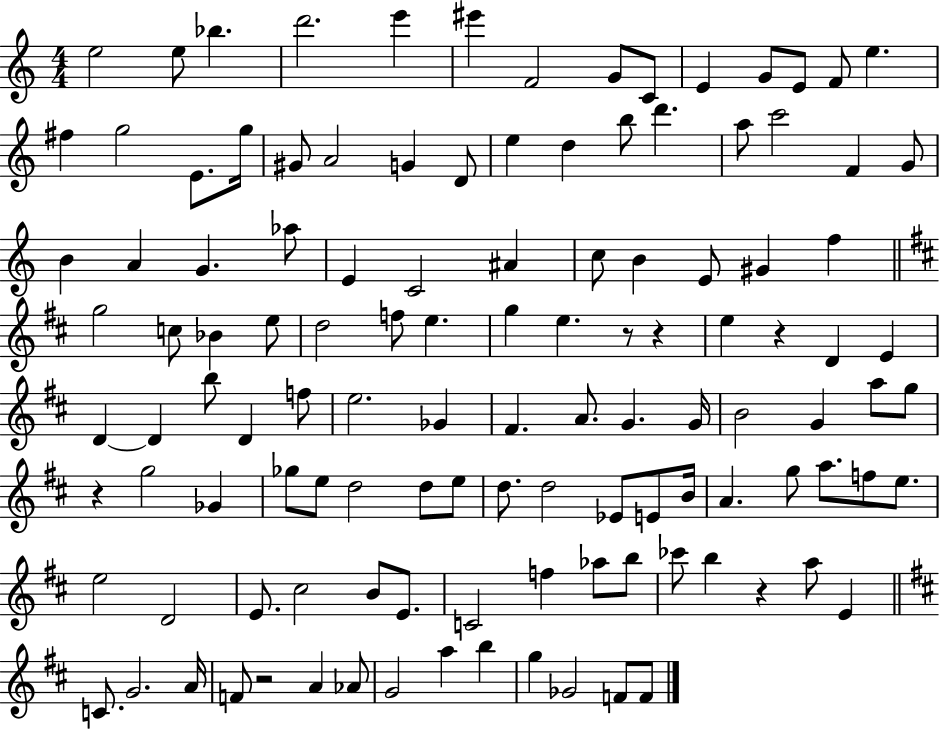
X:1
T:
M:4/4
L:1/8
K:C
e4 e _b3 | d'6 e'2 | ^e'2 F4 G C | E2 G E F e3 |
^f2 g4 E3/2 g/2 | ^G A4 =G2 D | e2 d2 b d'3 | a c'4 F2 G |
B2 A2 G3 _a | E2 C4 ^A2 | c B2 E ^G2 f2 ||
K:Bm
g4 =c _B2 e | d4 =f e3 | g2 e3 z z2 | e2 z2 D2 E2 |
D2- D2 b D2 =f | e6 _G2 | F3 A3/2 G3 G/2 | B4 G2 a g |
z2 g4 _G2 | _g e d4 d e | d3/2 d4 _E =E B/2 | A3 g a3/2 =f e3/2 |
e4 D4 | E3/2 c4 B E3/2 | =C4 =f2 _a b | _c' b2 z2 a E2 ||
K:D
=C3/2 G6 A/2 | =F z4 A2 _A | G4 a2 b2 | g2 _G4 =F =F |]